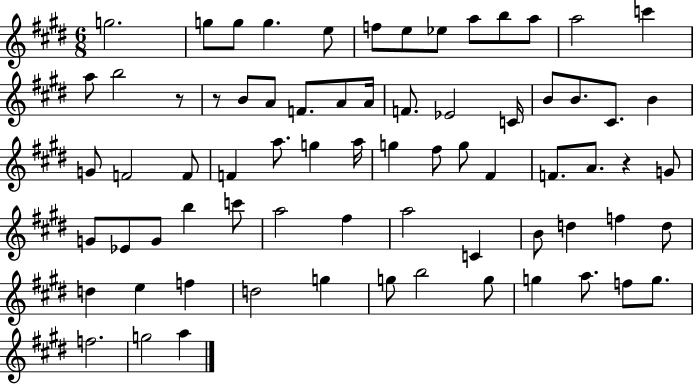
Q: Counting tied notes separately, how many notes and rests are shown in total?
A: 72